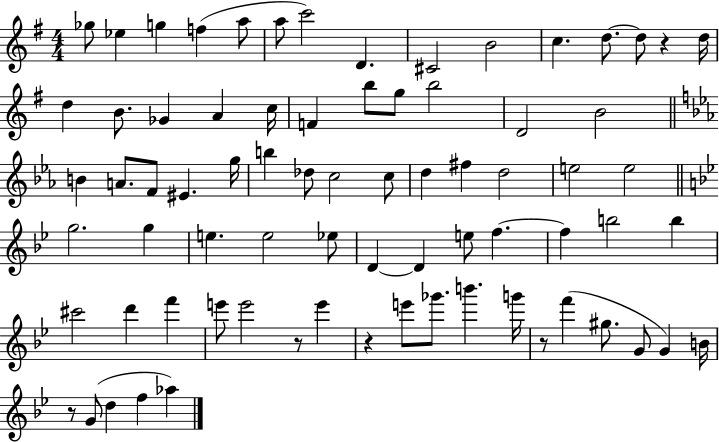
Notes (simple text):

Gb5/e Eb5/q G5/q F5/q A5/e A5/e C6/h D4/q. C#4/h B4/h C5/q. D5/e. D5/e R/q D5/s D5/q B4/e. Gb4/q A4/q C5/s F4/q B5/e G5/e B5/h D4/h B4/h B4/q A4/e. F4/e E#4/q. G5/s B5/q Db5/e C5/h C5/e D5/q F#5/q D5/h E5/h E5/h G5/h. G5/q E5/q. E5/h Eb5/e D4/q D4/q E5/e F5/q. F5/q B5/h B5/q C#6/h D6/q F6/q E6/e E6/h R/e E6/q R/q E6/e Gb6/e. B6/q. G6/s R/e F6/q G#5/e. G4/e G4/q B4/s R/e G4/e D5/q F5/q Ab5/q